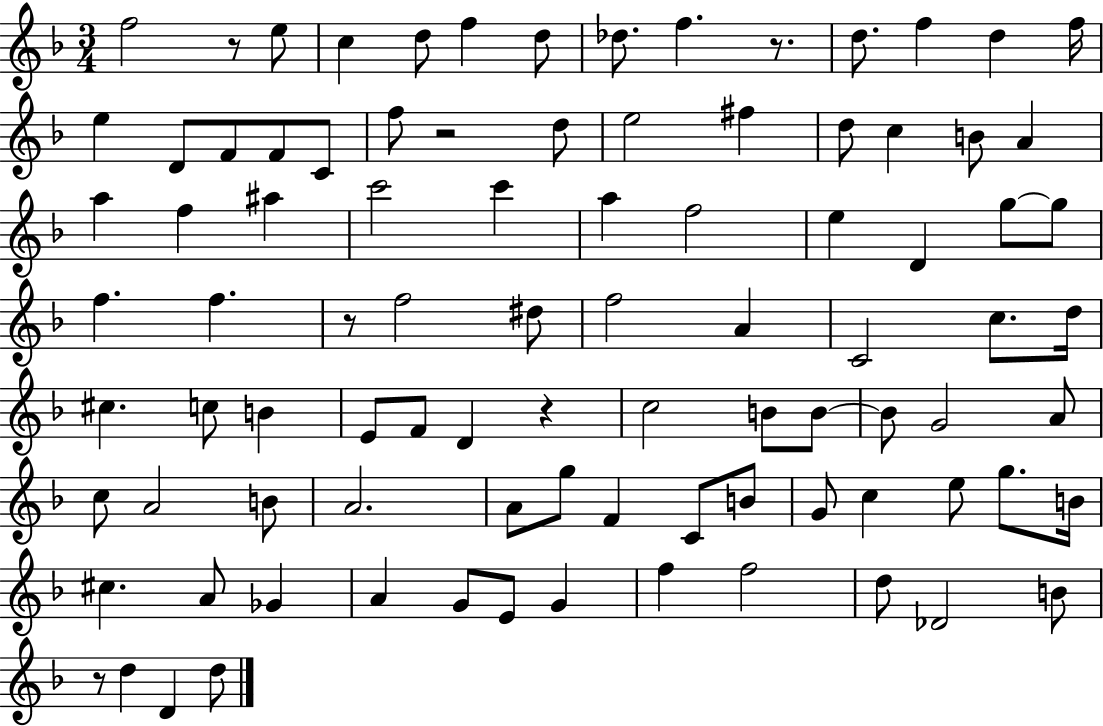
X:1
T:
M:3/4
L:1/8
K:F
f4 z e | c2 d f2 d | _d3/2 f3 z3/2 | d3/2 f2 d2 f/2 |
e2 D F F C | f z4 d | e4 ^f2 | d c2 =B A2 |
a2 f2 ^a2 | c'4 c'2 | a2 f4 | e2 D2 g- g |
f3 f3 | z f4 ^d | f4 A2 | C4 c3/2 d/2 |
^c3 =c =B2 | E F D2 z2 | c4 =B =B- | =B G4 A |
c A4 =B | A6 | A g F2 C =B | G c2 e g3/2 =B/2 |
^c3 A _G2 | A2 G E G2 | f2 f4 | d _D4 =B |
z d2 D2 d |]